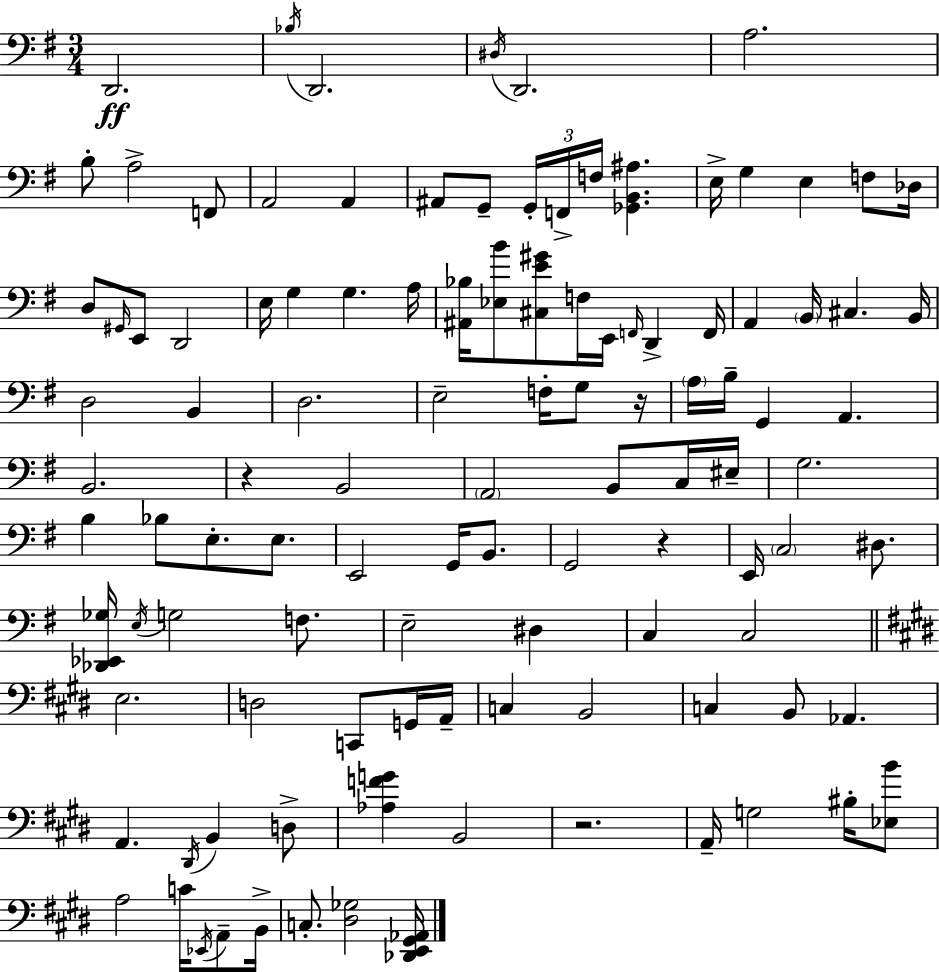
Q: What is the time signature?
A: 3/4